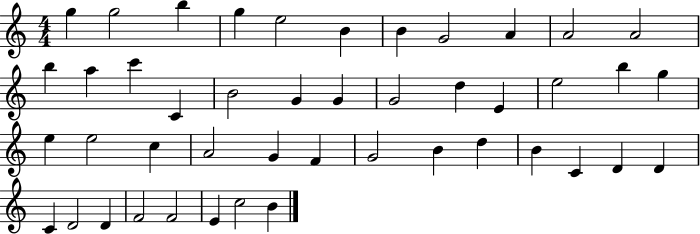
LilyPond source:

{
  \clef treble
  \numericTimeSignature
  \time 4/4
  \key c \major
  g''4 g''2 b''4 | g''4 e''2 b'4 | b'4 g'2 a'4 | a'2 a'2 | \break b''4 a''4 c'''4 c'4 | b'2 g'4 g'4 | g'2 d''4 e'4 | e''2 b''4 g''4 | \break e''4 e''2 c''4 | a'2 g'4 f'4 | g'2 b'4 d''4 | b'4 c'4 d'4 d'4 | \break c'4 d'2 d'4 | f'2 f'2 | e'4 c''2 b'4 | \bar "|."
}